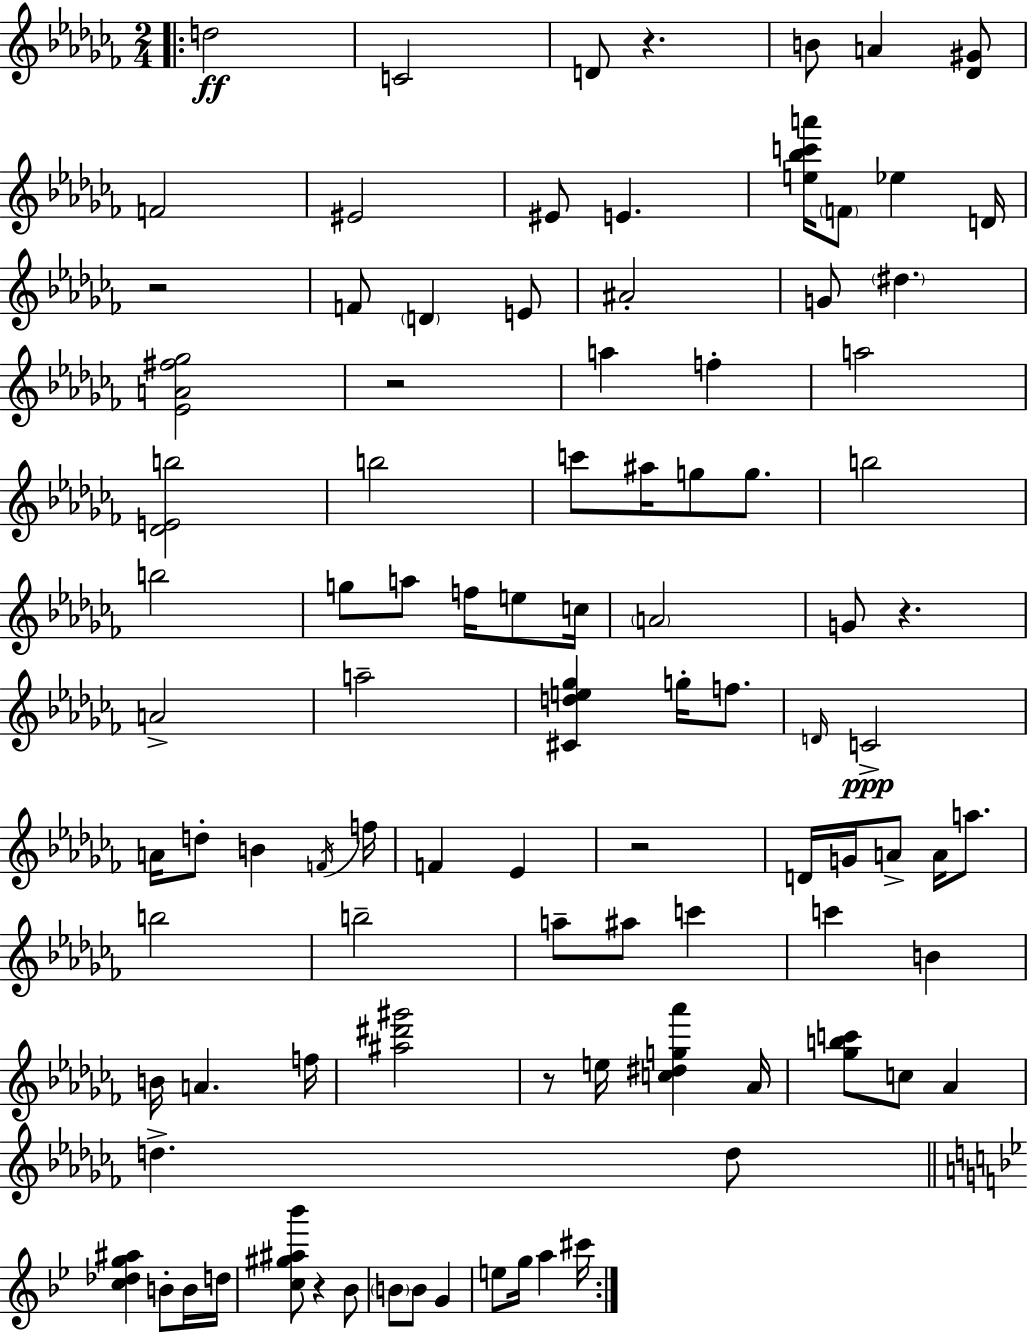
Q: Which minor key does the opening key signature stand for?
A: Ab minor